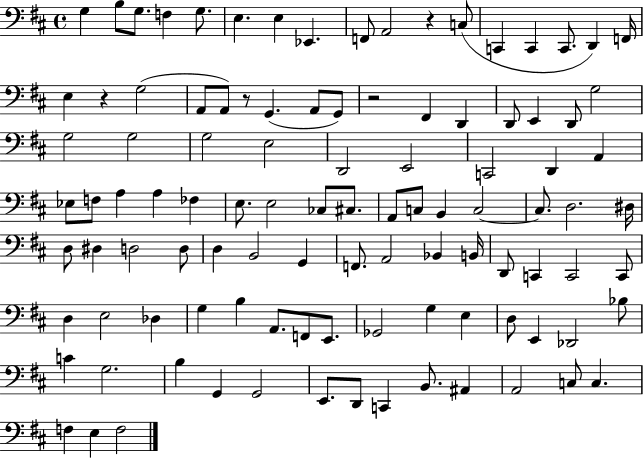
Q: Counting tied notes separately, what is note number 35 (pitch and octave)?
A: E2